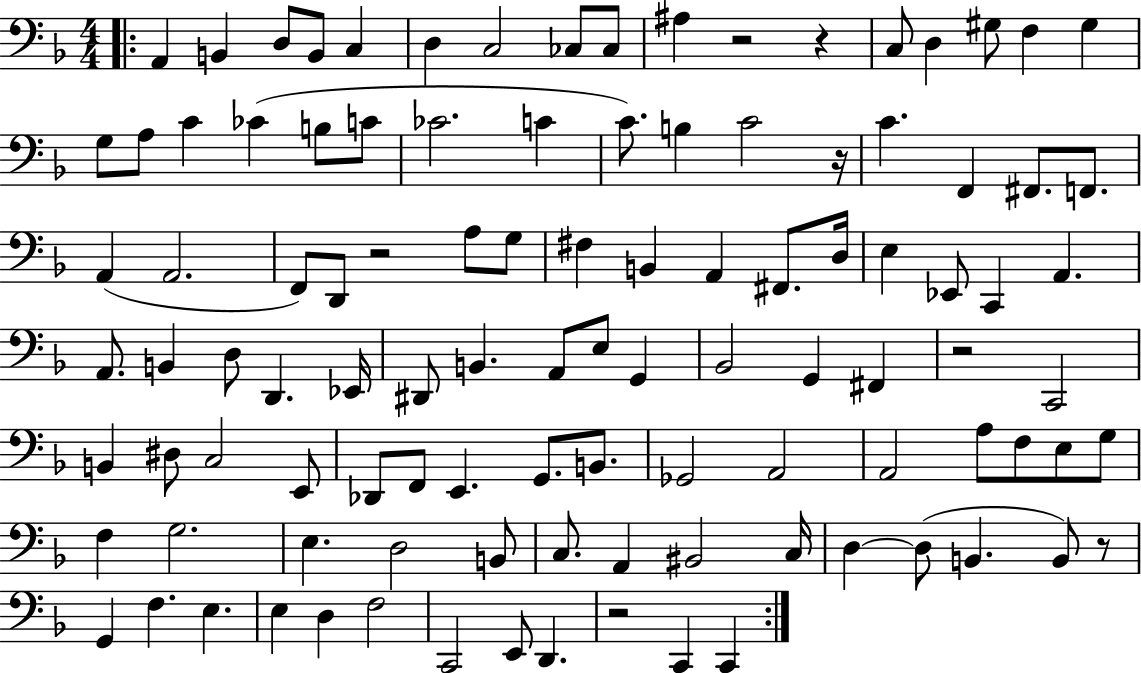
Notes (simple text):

A2/q B2/q D3/e B2/e C3/q D3/q C3/h Cb3/e Cb3/e A#3/q R/h R/q C3/e D3/q G#3/e F3/q G#3/q G3/e A3/e C4/q Cb4/q B3/e C4/e Cb4/h. C4/q C4/e. B3/q C4/h R/s C4/q. F2/q F#2/e. F2/e. A2/q A2/h. F2/e D2/e R/h A3/e G3/e F#3/q B2/q A2/q F#2/e. D3/s E3/q Eb2/e C2/q A2/q. A2/e. B2/q D3/e D2/q. Eb2/s D#2/e B2/q. A2/e E3/e G2/q Bb2/h G2/q F#2/q R/h C2/h B2/q D#3/e C3/h E2/e Db2/e F2/e E2/q. G2/e. B2/e. Gb2/h A2/h A2/h A3/e F3/e E3/e G3/e F3/q G3/h. E3/q. D3/h B2/e C3/e. A2/q B#2/h C3/s D3/q D3/e B2/q. B2/e R/e G2/q F3/q. E3/q. E3/q D3/q F3/h C2/h E2/e D2/q. R/h C2/q C2/q